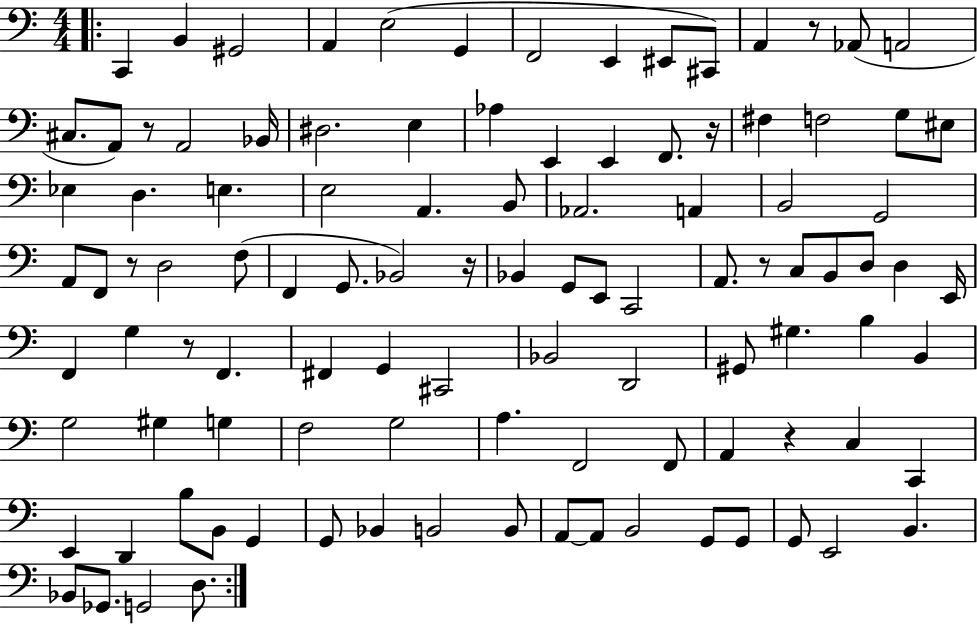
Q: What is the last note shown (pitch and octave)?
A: D3